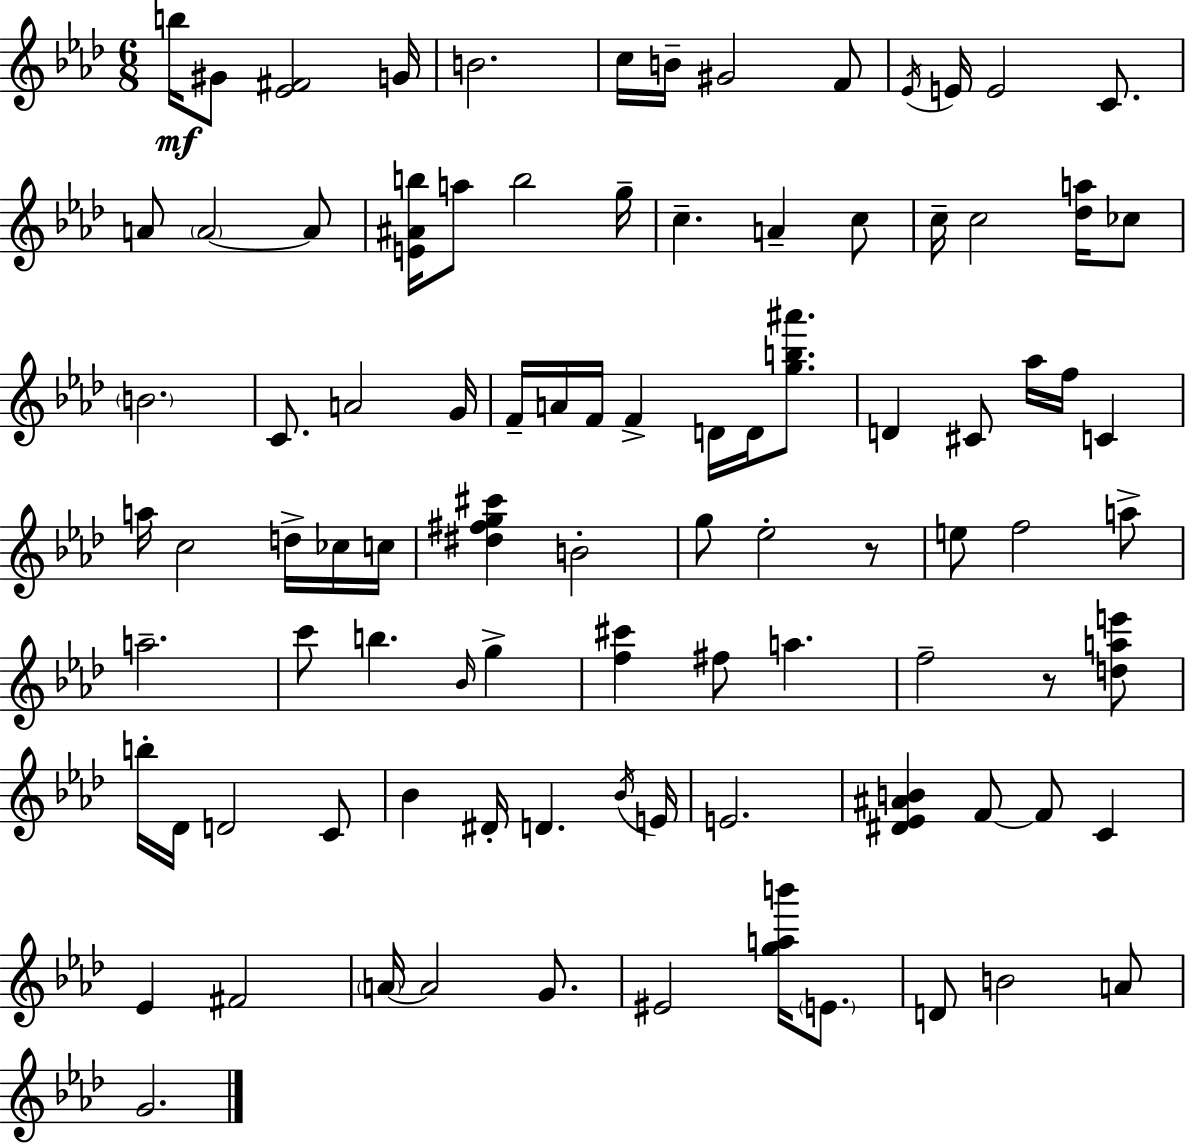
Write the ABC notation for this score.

X:1
T:
M:6/8
L:1/8
K:Fm
!mf!=b/2 ^G [E^F]4 =G/2 | =B6 | c/2 !tenuto!=B/2 ^G4 F | {/E/2} =E/2 =E4 C3/2 |
=A =A4- =A | [=E^A=b]/2 =a =b4 !tenuto!g/2 | !tenuto!c3 !tenuto!=A2 c | !tenuto!c/2 c4 [d=a]/2 _c |
=B6 | C3/2 =A4 G/2 | !tenuto!F/2 =A/2 F/2 !accent!F2 =D/2 =D/2 [g=b^a']3/2 | =D2 ^C a/2 f/2 =C2 |
=a/2 c4 !accent!=d/2 _c/2 =c/2 | [^d^fg^c']2 .=B4 | g .e4 z | =e f4 !accent!=a |
!tenuto!=a6 | c' =b3 {_B/2} !accent!g2 | [f^c']2 ^f =a3 | !tenuto!f4 z [=d=a=e'] |
.=b/2 D/2 =D4 C | B2 .^D/2 =D3 {/B/2} =E/2 | =E6 | [^DE^A=B]2 F- F C2 |
E2 ^F4 | =A/2- =A4 G3/2 | ^E4 [g=a=b']/2 =E3/2 | =D =B4 =A |
G6 |]